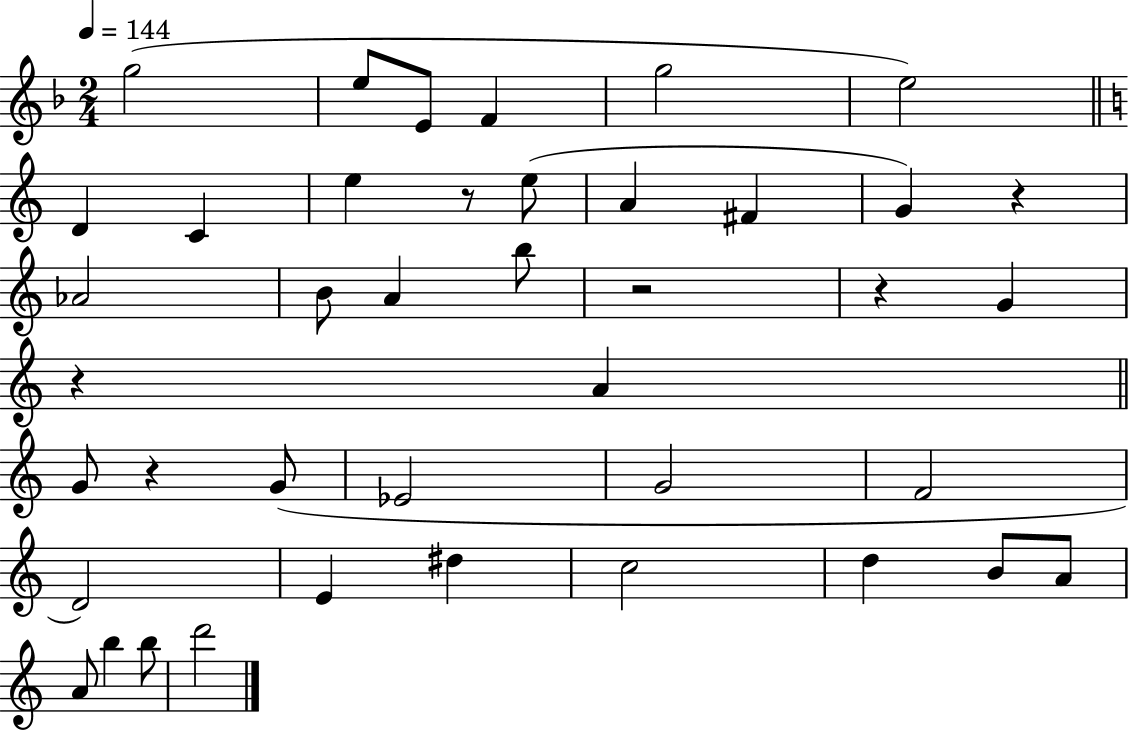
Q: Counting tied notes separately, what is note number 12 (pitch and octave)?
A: F#4